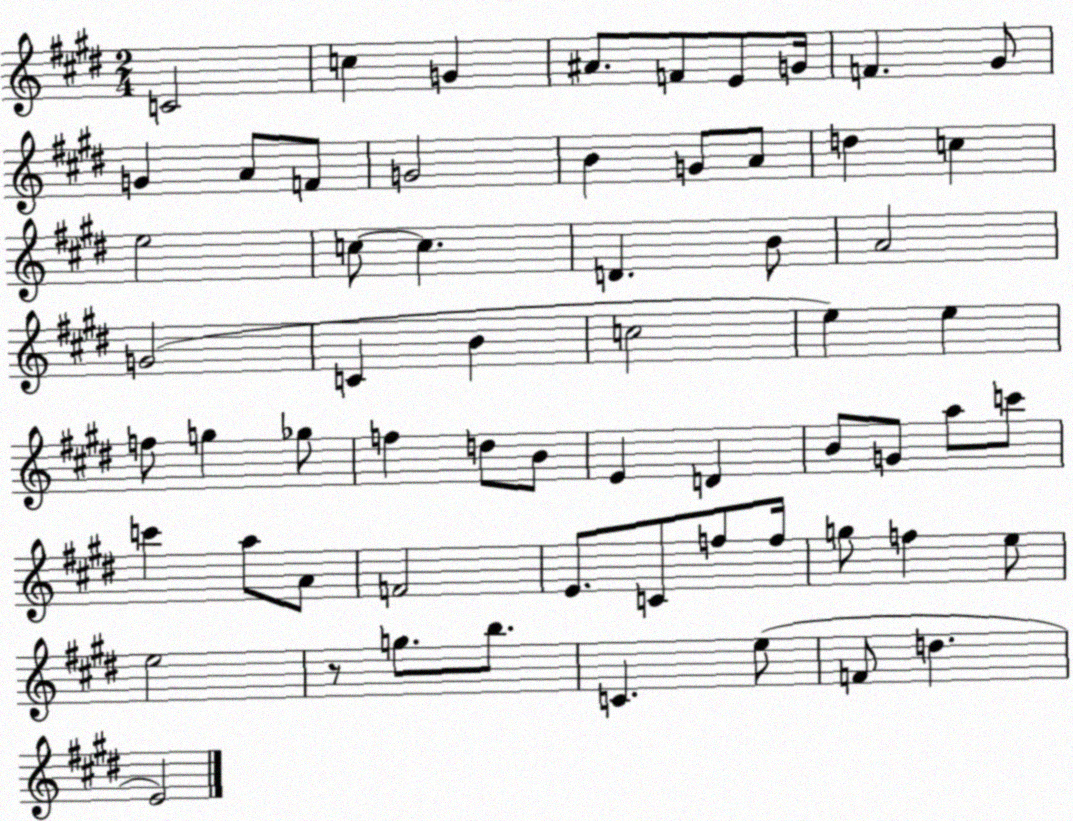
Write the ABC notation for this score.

X:1
T:
M:2/4
L:1/8
K:E
=C4 | =c2 =G2 | ^A3/2 =F E =G/2 | =F3 G |
=G2 A =F | =G4 | B2 =G A | =d2 =c2 |
e4 | =c- =c3 | =D3 B | A4 |
(=G4 | =C2 B2 | =c4 | e2) e2 |
=f =g2 _g | =f2 =d B | E2 =D2 | B =G a =c' |
=c'2 a A | =F4 | E3/2 =C =f =f/2 | =g =f2 e |
e4 | z =g3/2 b3/2 | =C3 (e | =F =d3 |
E4) |]